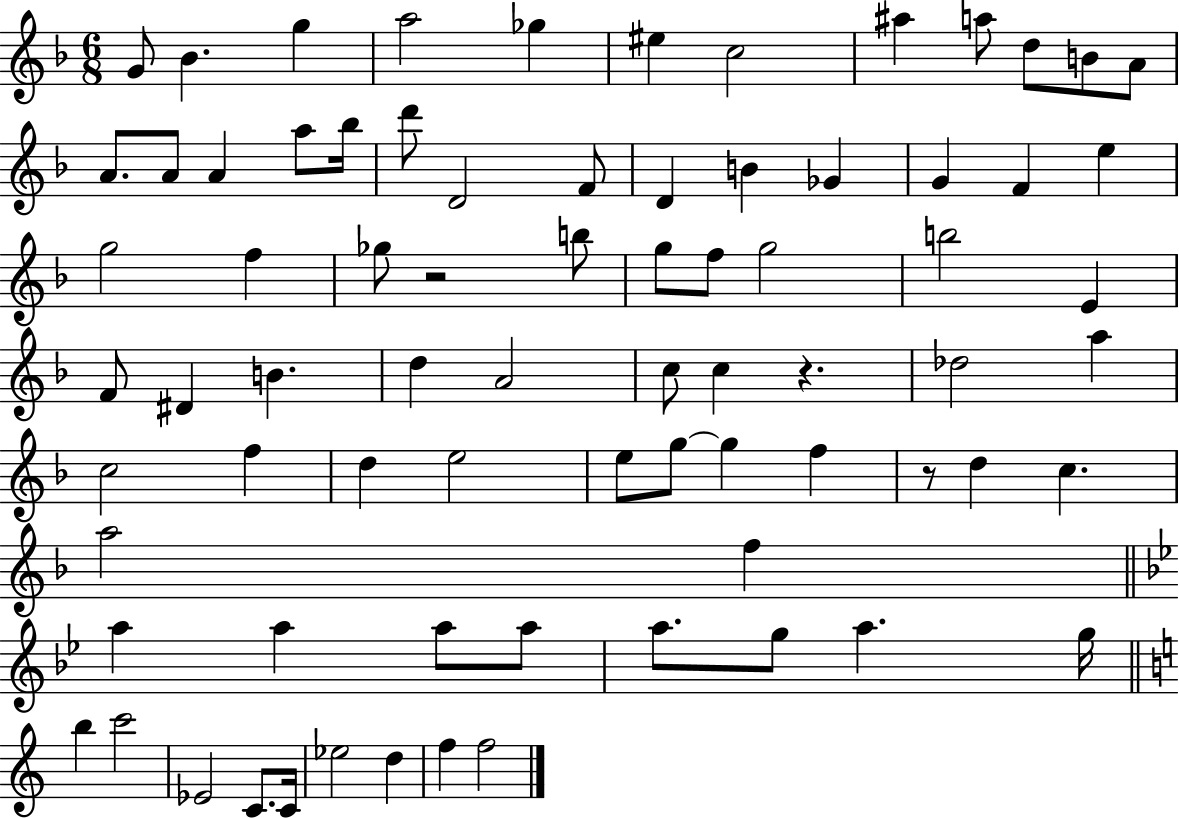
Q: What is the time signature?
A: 6/8